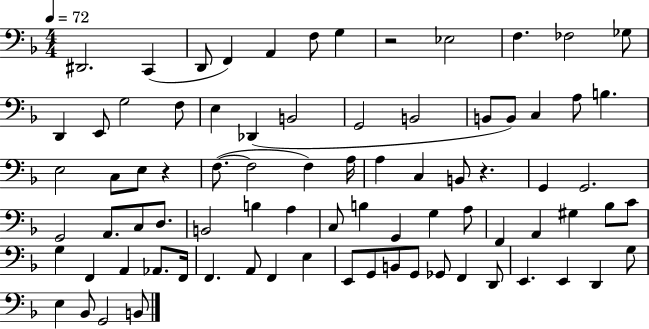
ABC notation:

X:1
T:
M:4/4
L:1/8
Q:1/4=72
K:F clef=bass
^D,,6 (C,,2 | D,, F,,2) A,,2 F, G,2 | z4 _E,4 | F,3 _F,4 _G, |
D,,2 E,, G,4 F, | E,2 (_D,,2 =B,,4 | G,,4 =B,,4 | =B,, =B,,) C,2 A, =B,3 |
E,4 C, E, z2 | (F,3/2- F,4 F,2) A,/2 | A,2 C,2 =B,, z3 | G,,2 G,,6 |
G,,4 A,,3/2 C, D,3/2 | =B,,4 =B,2 A,2 | C, =B,2 G,,2 G,2 A, | F,,2 A,,2 ^G,2 B, C |
G,2 F,,2 A,,2 _A,,3/2 F,,/2 | F,,3 A,, F,,2 E,2 | E,, G,, =B,, G,, _G,, F,,2 D,, | E,,3 E,,2 D,,2 G, |
E,2 B,, G,,4 =B,, |]